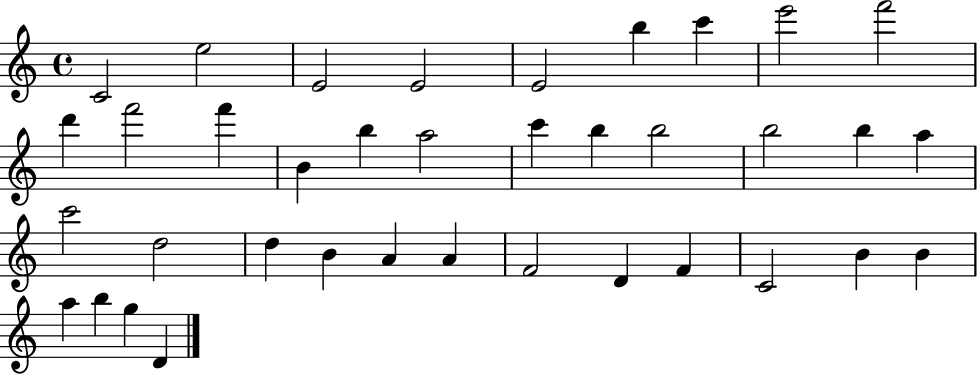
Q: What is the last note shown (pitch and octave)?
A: D4